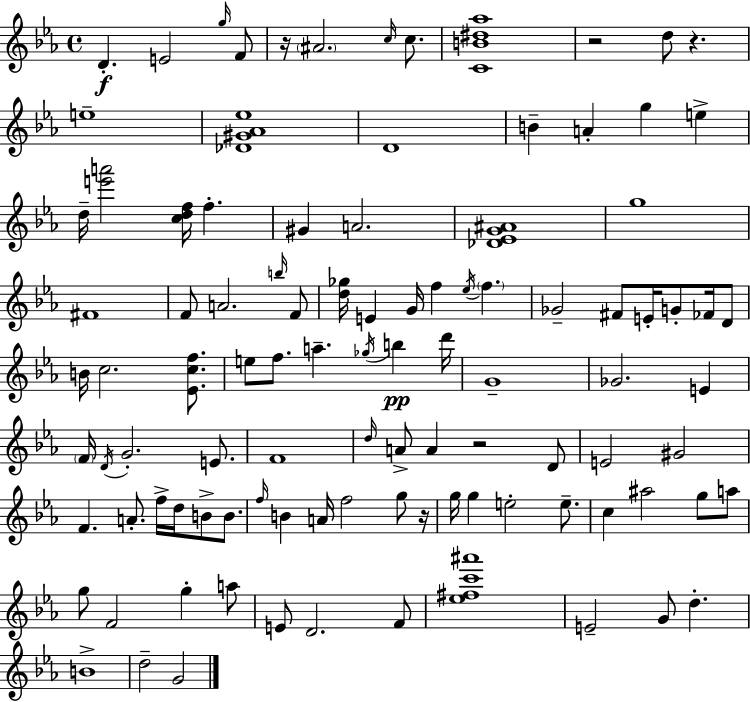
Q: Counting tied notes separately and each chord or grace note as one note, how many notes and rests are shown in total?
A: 102